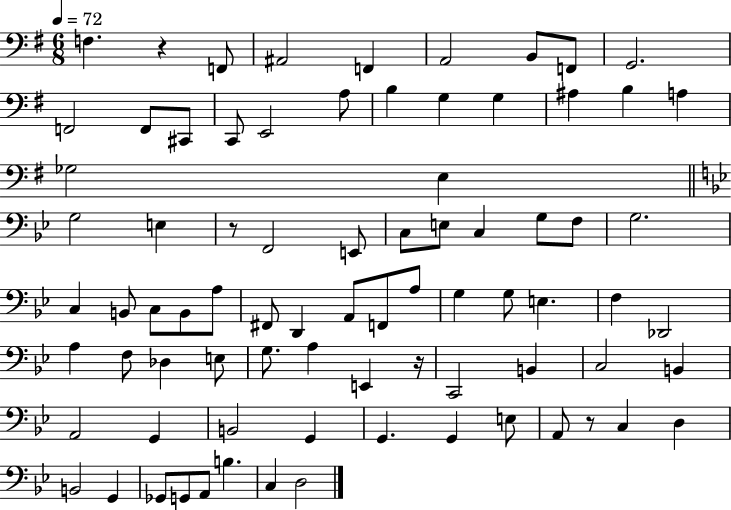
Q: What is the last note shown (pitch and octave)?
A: D3